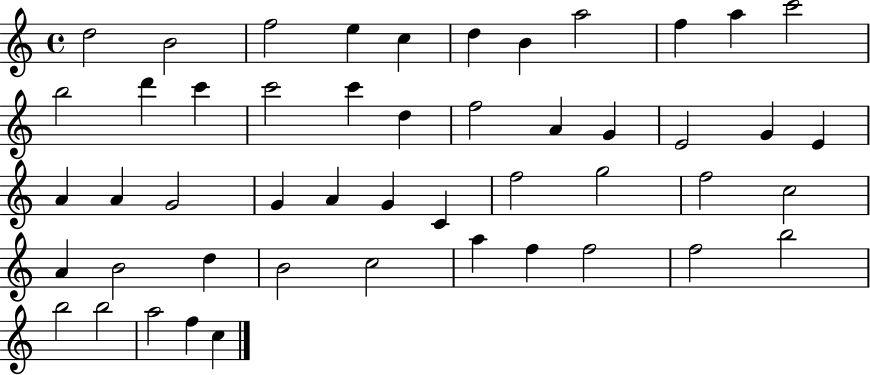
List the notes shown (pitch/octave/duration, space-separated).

D5/h B4/h F5/h E5/q C5/q D5/q B4/q A5/h F5/q A5/q C6/h B5/h D6/q C6/q C6/h C6/q D5/q F5/h A4/q G4/q E4/h G4/q E4/q A4/q A4/q G4/h G4/q A4/q G4/q C4/q F5/h G5/h F5/h C5/h A4/q B4/h D5/q B4/h C5/h A5/q F5/q F5/h F5/h B5/h B5/h B5/h A5/h F5/q C5/q